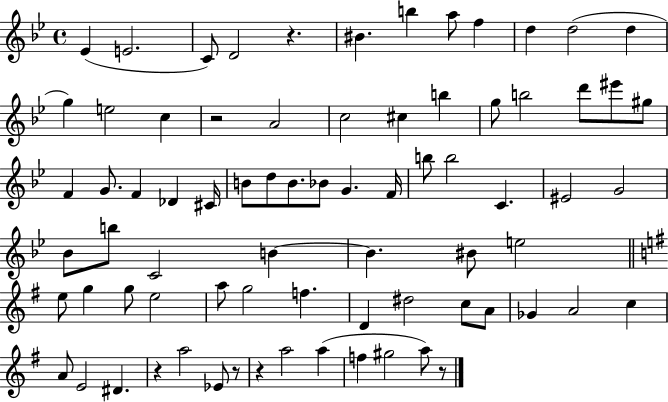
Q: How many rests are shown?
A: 6